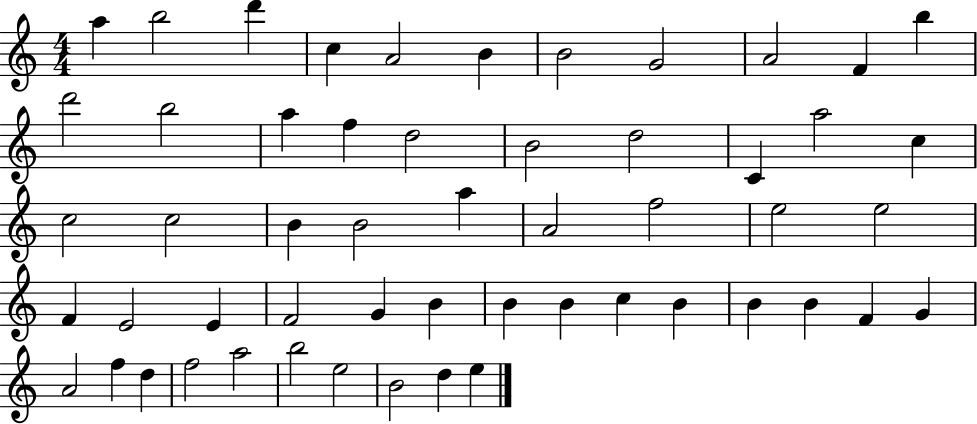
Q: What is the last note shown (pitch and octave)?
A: E5